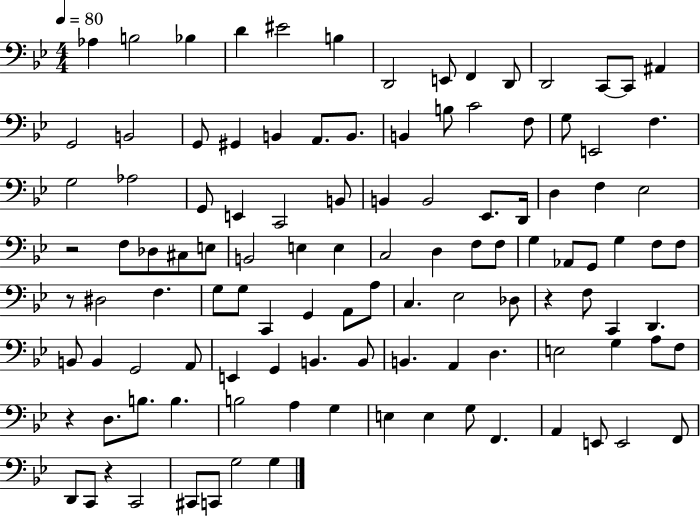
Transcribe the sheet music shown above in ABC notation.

X:1
T:
M:4/4
L:1/8
Q:1/4=80
K:Bb clef=bass
_A,2 =B,4 _B,2 | D2 ^E4 =B,2 | D,,4 =E,, F,,2 D,, | D,,4 C,,- C,, ^A,,2 |
G,,4 =B,,4 | G,, ^G,,2 =B,,2 A,,3/2 =B,,3/2 | =B,,2 =B, C4 F, | G, =E,,4 F,3 |
G,4 _A,4 | G,, =E,,2 C,,4 =B,, | =B,,2 =B,,4 E,,3/2 D,,/2 | D,2 F,2 E,4 |
z4 F, _D, ^C, =E, | =B,,4 =E,2 =E,2 | C,4 D,2 F, F, | G,2 _A,, G,, G,2 F, F, |
z ^D,4 F,3 | G, G, C,,2 G,,2 A,, A, | C,3 E,4 _D, | z2 F, C,,2 D,,3 |
=B,, =B,,2 G,,4 A,, | =E,,2 G,,2 =B,,3 =B,, | =B,,3 A,,2 D,3 | =E,4 G,2 A, F, |
z2 D,3/2 =B,3/2 =B,3 | =B,4 A,2 G,2 | =E,2 =E,2 G, F,,3 | A,,2 =E,, =E,,4 F,, |
D,, C,, z2 C,,4 | ^C,, =C,, G,4 G,2 |]